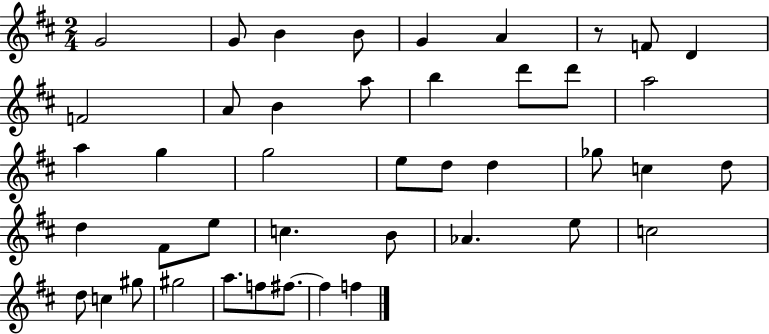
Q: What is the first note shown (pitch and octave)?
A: G4